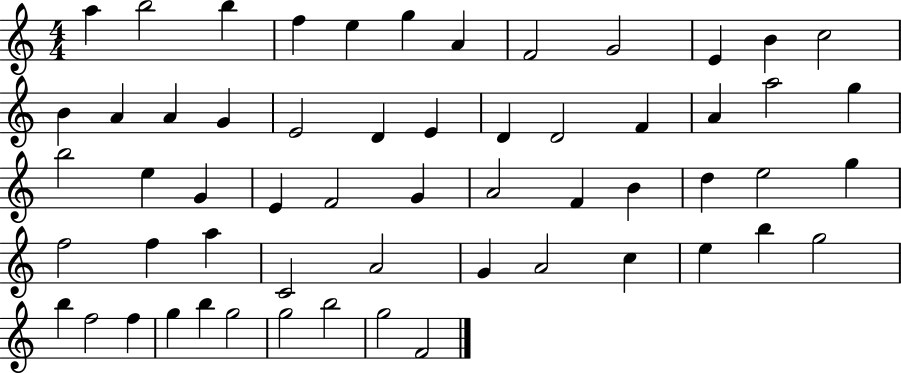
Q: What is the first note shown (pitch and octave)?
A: A5